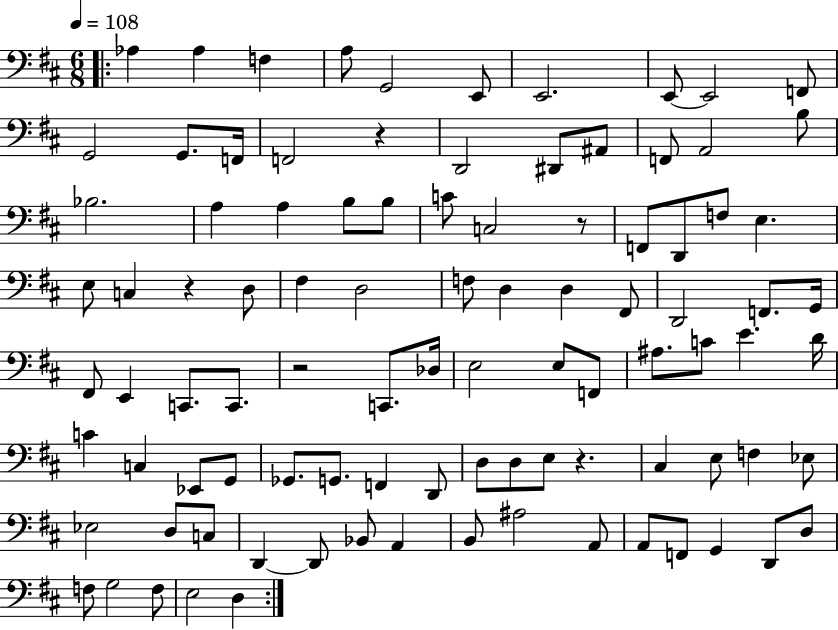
{
  \clef bass
  \numericTimeSignature
  \time 6/8
  \key d \major
  \tempo 4 = 108
  \repeat volta 2 { \bar ".|:" aes4 aes4 f4 | a8 g,2 e,8 | e,2. | e,8~ e,2 f,8 | \break g,2 g,8. f,16 | f,2 r4 | d,2 dis,8 ais,8 | f,8 a,2 b8 | \break bes2. | a4 a4 b8 b8 | c'8 c2 r8 | f,8 d,8 f8 e4. | \break e8 c4 r4 d8 | fis4 d2 | f8 d4 d4 fis,8 | d,2 f,8. g,16 | \break fis,8 e,4 c,8. c,8. | r2 c,8. des16 | e2 e8 f,8 | ais8. c'8 e'4. d'16 | \break c'4 c4 ees,8 g,8 | ges,8. g,8. f,4 d,8 | d8 d8 e8 r4. | cis4 e8 f4 ees8 | \break ees2 d8 c8 | d,4~ d,8 bes,8 a,4 | b,8 ais2 a,8 | a,8 f,8 g,4 d,8 d8 | \break f8 g2 f8 | e2 d4 | }
}